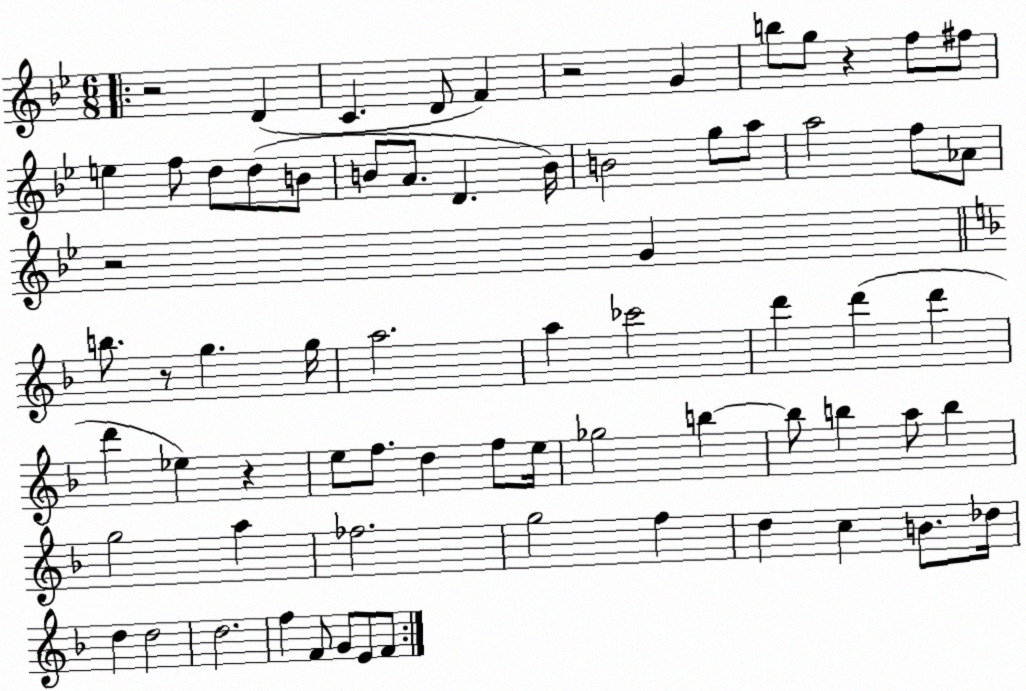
X:1
T:
M:6/8
L:1/8
K:Bb
|: z4 (D2 | C3 D F2) | z4 G2 | =b g z2 f ^f |
=e2 f d (d =B | =B A3/2 D3 =B/2) | =B4 g a | a4 f _A |
z4 G2 ||
K:F
=b3/2 z g3 g/2 | a6 | a2 _c'4 | d'2 (d'2 d'2 |
d'2 _e2) z2 | e f3/2 d2 f e/2 | _g4 =b2- | =b =b2 a =b2 |
g4 a2 | _f6 | g4 f2 | d2 c2 =B3/2 _d/2 |
d2 d4 | d6 | f2 F G E F :|